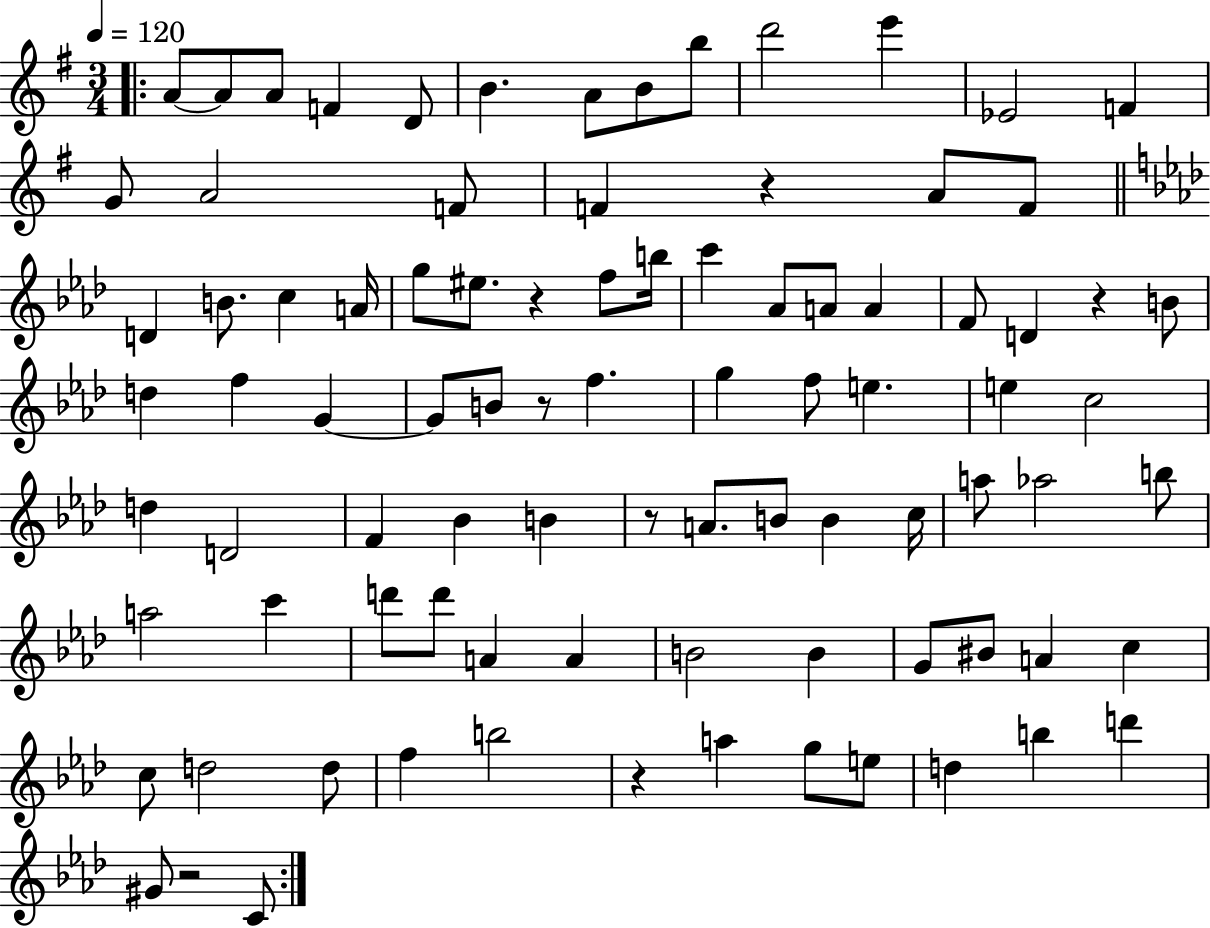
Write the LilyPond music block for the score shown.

{
  \clef treble
  \numericTimeSignature
  \time 3/4
  \key g \major
  \tempo 4 = 120
  \repeat volta 2 { \bar ".|:" a'8~ a'8 a'8 f'4 d'8 | b'4. a'8 b'8 b''8 | d'''2 e'''4 | ees'2 f'4 | \break g'8 a'2 f'8 | f'4 r4 a'8 f'8 | \bar "||" \break \key aes \major d'4 b'8. c''4 a'16 | g''8 eis''8. r4 f''8 b''16 | c'''4 aes'8 a'8 a'4 | f'8 d'4 r4 b'8 | \break d''4 f''4 g'4~ | g'8 b'8 r8 f''4. | g''4 f''8 e''4. | e''4 c''2 | \break d''4 d'2 | f'4 bes'4 b'4 | r8 a'8. b'8 b'4 c''16 | a''8 aes''2 b''8 | \break a''2 c'''4 | d'''8 d'''8 a'4 a'4 | b'2 b'4 | g'8 bis'8 a'4 c''4 | \break c''8 d''2 d''8 | f''4 b''2 | r4 a''4 g''8 e''8 | d''4 b''4 d'''4 | \break gis'8 r2 c'8 | }
}